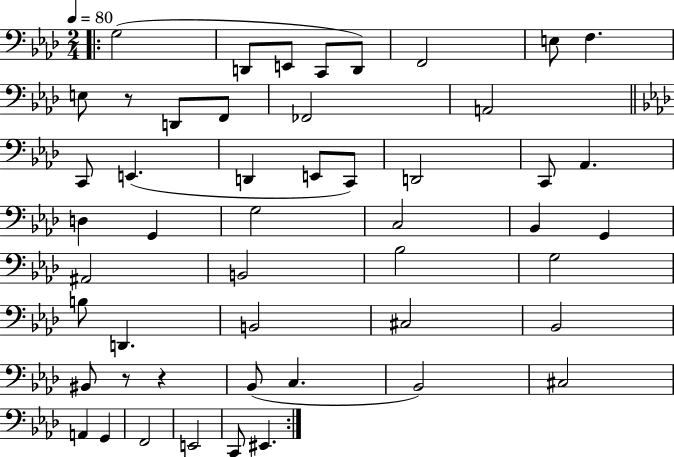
{
  \clef bass
  \numericTimeSignature
  \time 2/4
  \key aes \major
  \tempo 4 = 80
  \repeat volta 2 { \bar ".|:" g2( | d,8 e,8 c,8 d,8) | f,2 | e8 f4. | \break e8 r8 d,8 f,8 | fes,2 | a,2 | \bar "||" \break \key f \minor c,8 e,4.( | d,4 e,8 c,8) | d,2 | c,8 aes,4. | \break d4 g,4 | g2 | c2 | bes,4 g,4 | \break ais,2 | b,2 | bes2 | g2 | \break b8 d,4. | b,2 | cis2 | bes,2 | \break bis,8 r8 r4 | bes,8( c4. | bes,2) | cis2 | \break a,4 g,4 | f,2 | e,2 | c,8 eis,4. | \break }
}